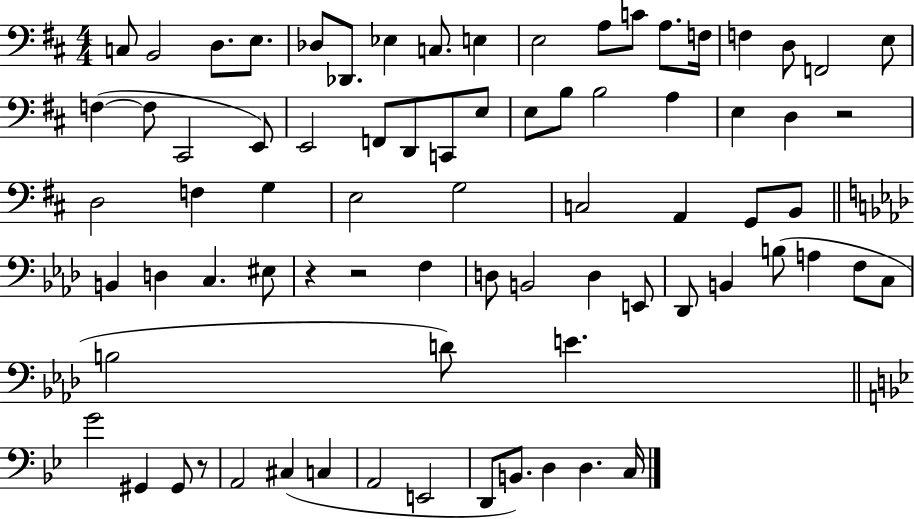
{
  \clef bass
  \numericTimeSignature
  \time 4/4
  \key d \major
  c8 b,2 d8. e8. | des8 des,8. ees4 c8. e4 | e2 a8 c'8 a8. f16 | f4 d8 f,2 e8 | \break f4~( f8 cis,2 e,8) | e,2 f,8 d,8 c,8 e8 | e8 b8 b2 a4 | e4 d4 r2 | \break d2 f4 g4 | e2 g2 | c2 a,4 g,8 b,8 | \bar "||" \break \key f \minor b,4 d4 c4. eis8 | r4 r2 f4 | d8 b,2 d4 e,8 | des,8 b,4 b8( a4 f8 c8 | \break b2 d'8) e'4. | \bar "||" \break \key bes \major g'2 gis,4 gis,8 r8 | a,2 cis4( c4 | a,2 e,2 | d,8 b,8.) d4 d4. c16 | \break \bar "|."
}